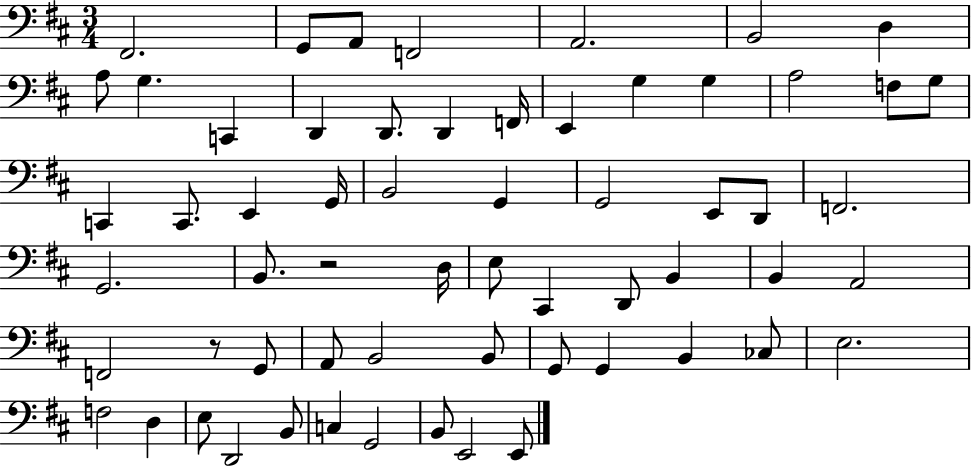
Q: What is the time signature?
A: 3/4